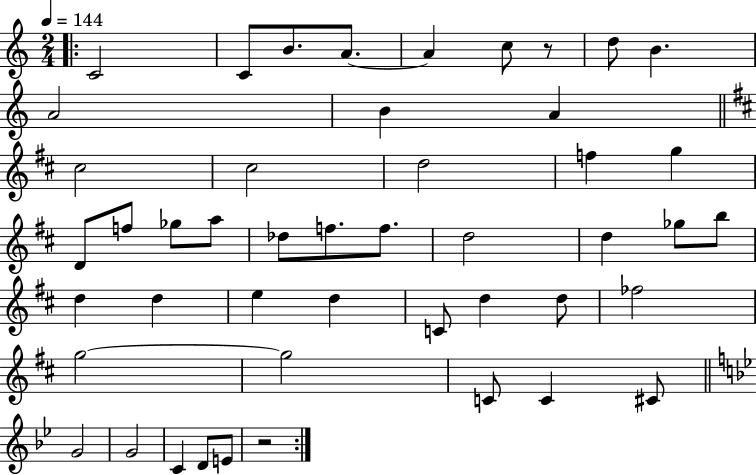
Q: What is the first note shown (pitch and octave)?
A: C4